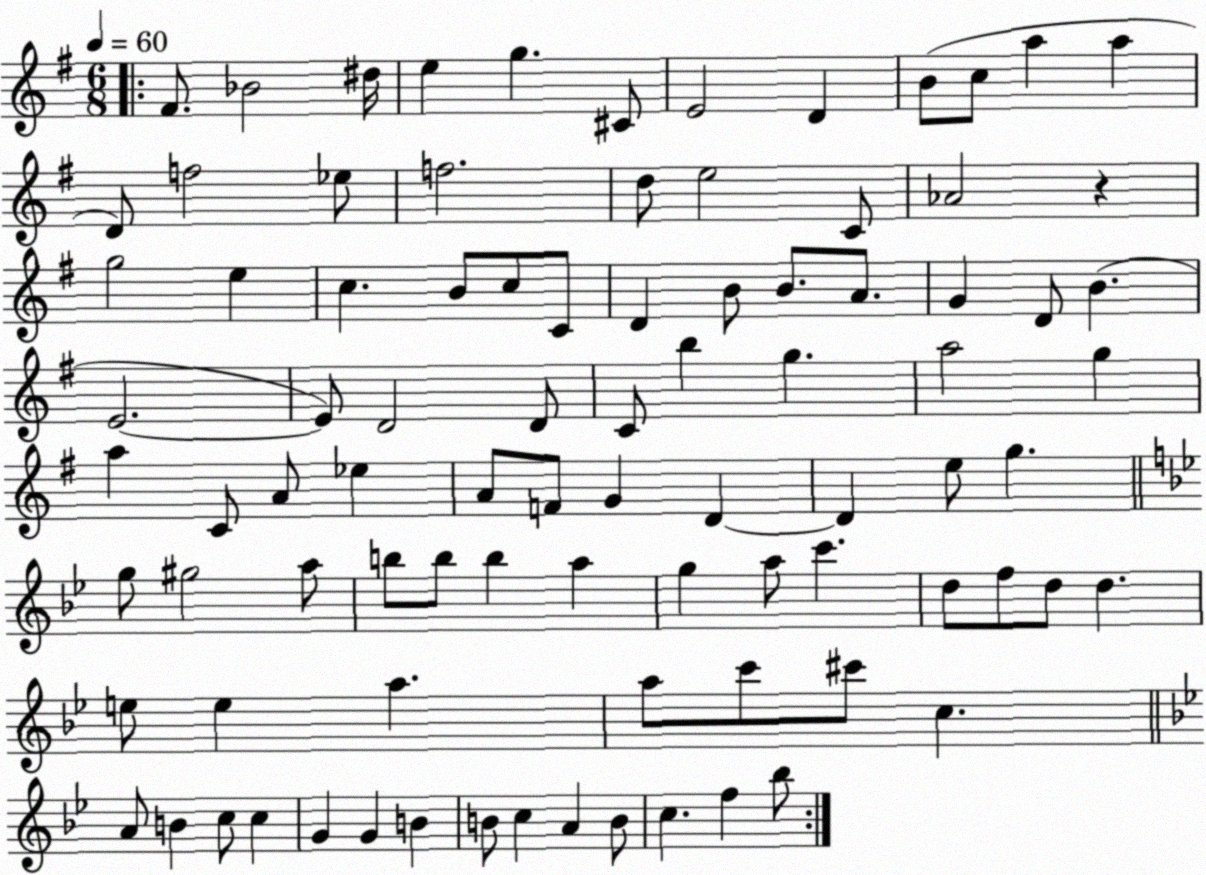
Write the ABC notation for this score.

X:1
T:
M:6/8
L:1/8
Q:1/4=60
K:G
|: F3/2 _B4 ^d/2 | e2 g3 ^C | E4 D2 | (B c a2 a2 |
D) =f4 _e | =f6 | d e4 C | _A4 z2 |
g4 e2 | c3 B c C | D2 B B3/2 A3/2 | G2 D (B3 |
E6- | E) D4 D | C b2 g3 | a4 g2 |
a2 C A _e2 | A =F G2 D2- | D2 e g3 ||
K:Bb
g ^g4 a | =b =b =b2 a2 | g2 a c'3 | d f d d3 |
=e =e2 a3 | a c' ^c' =c3 ||
K:Bb
A =B2 c c2 | G2 G2 =B2 | =B c2 A2 =B | c3 f2 b :|